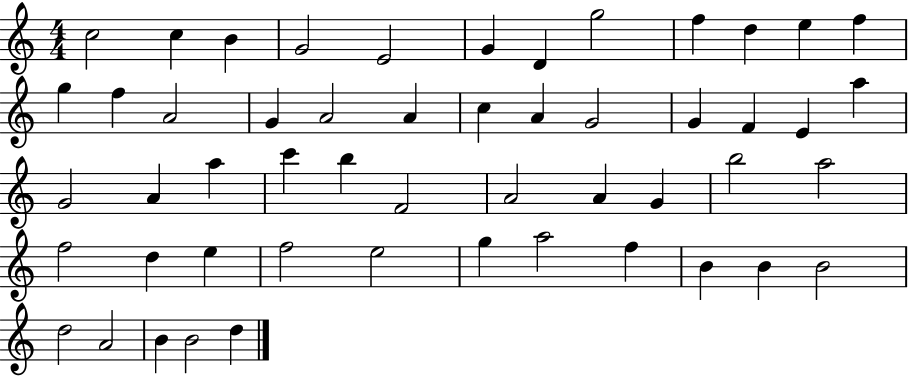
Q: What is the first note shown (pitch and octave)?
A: C5